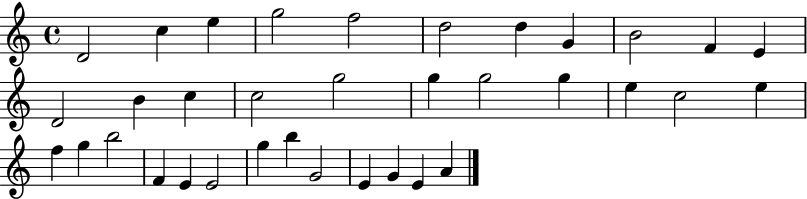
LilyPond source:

{
  \clef treble
  \time 4/4
  \defaultTimeSignature
  \key c \major
  d'2 c''4 e''4 | g''2 f''2 | d''2 d''4 g'4 | b'2 f'4 e'4 | \break d'2 b'4 c''4 | c''2 g''2 | g''4 g''2 g''4 | e''4 c''2 e''4 | \break f''4 g''4 b''2 | f'4 e'4 e'2 | g''4 b''4 g'2 | e'4 g'4 e'4 a'4 | \break \bar "|."
}